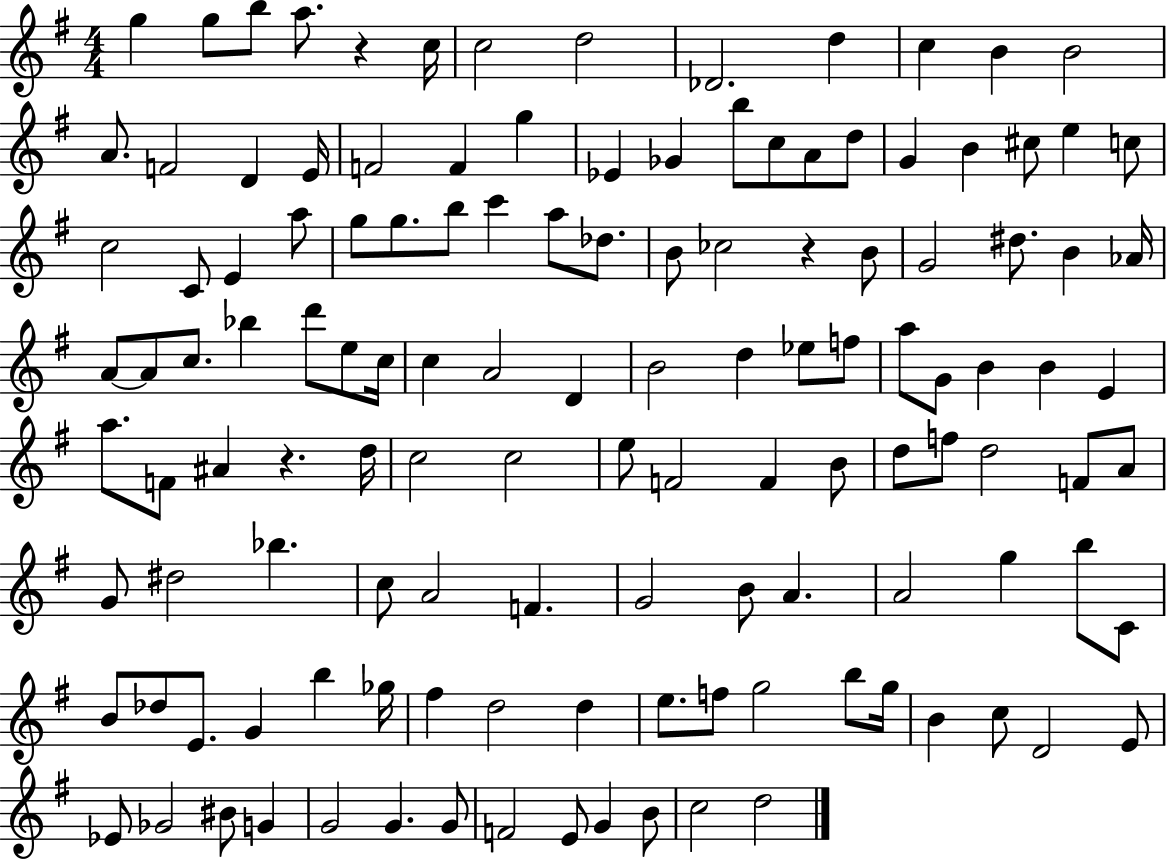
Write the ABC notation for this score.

X:1
T:
M:4/4
L:1/8
K:G
g2 g b a3/2 z2 c/2 | c4 d4 | _D6 =d2 | c2 B2 B4 |
A3/2 =F4 D2 E/2 | =F4 =F2 g2 | _E2 _G2 b c A d | G2 B2 ^c e2 =c |
c4 C E2 a | g g3/2 b c'2 a _d3/2 | B _c4 z2 B | G4 ^d3/2 B2 _A/2 |
A- A c3/2 _b2 d' e c/2 | c2 A4 D2 | B4 d2 _e =f | a G B2 B2 E2 |
a3/2 =F ^A2 z3 d/2 | c4 c4 | e =F4 =F2 B | d =f d4 =F A |
G ^d4 _b3 | c A4 =F3 | G4 B A3 | A4 g2 b C |
B _d E3/2 G2 b2 _g/2 | f2 d4 d2 | e3/2 =f g4 b g/2 | B2 c D4 E |
_E _G4 ^B =G2 | G4 G3 G | =F4 E G2 B | c4 d4 |]